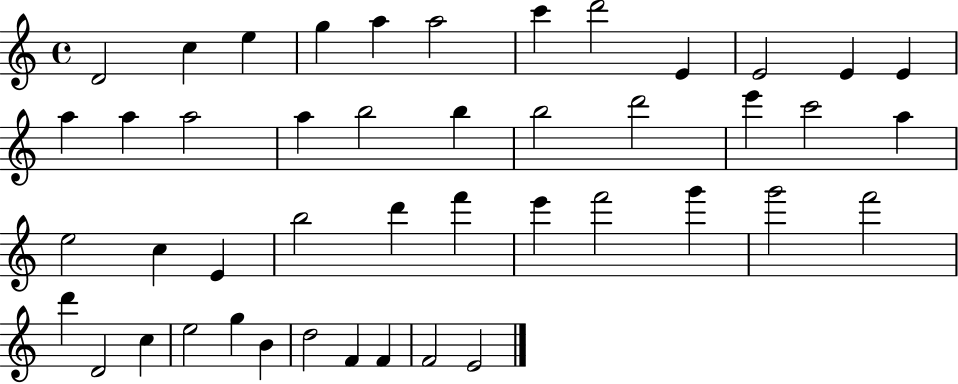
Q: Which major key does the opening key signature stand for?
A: C major